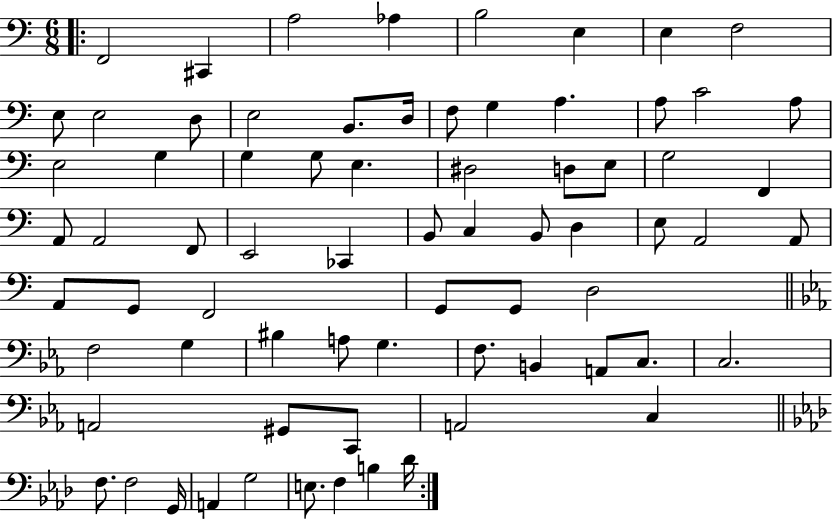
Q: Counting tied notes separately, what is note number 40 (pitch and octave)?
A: E3